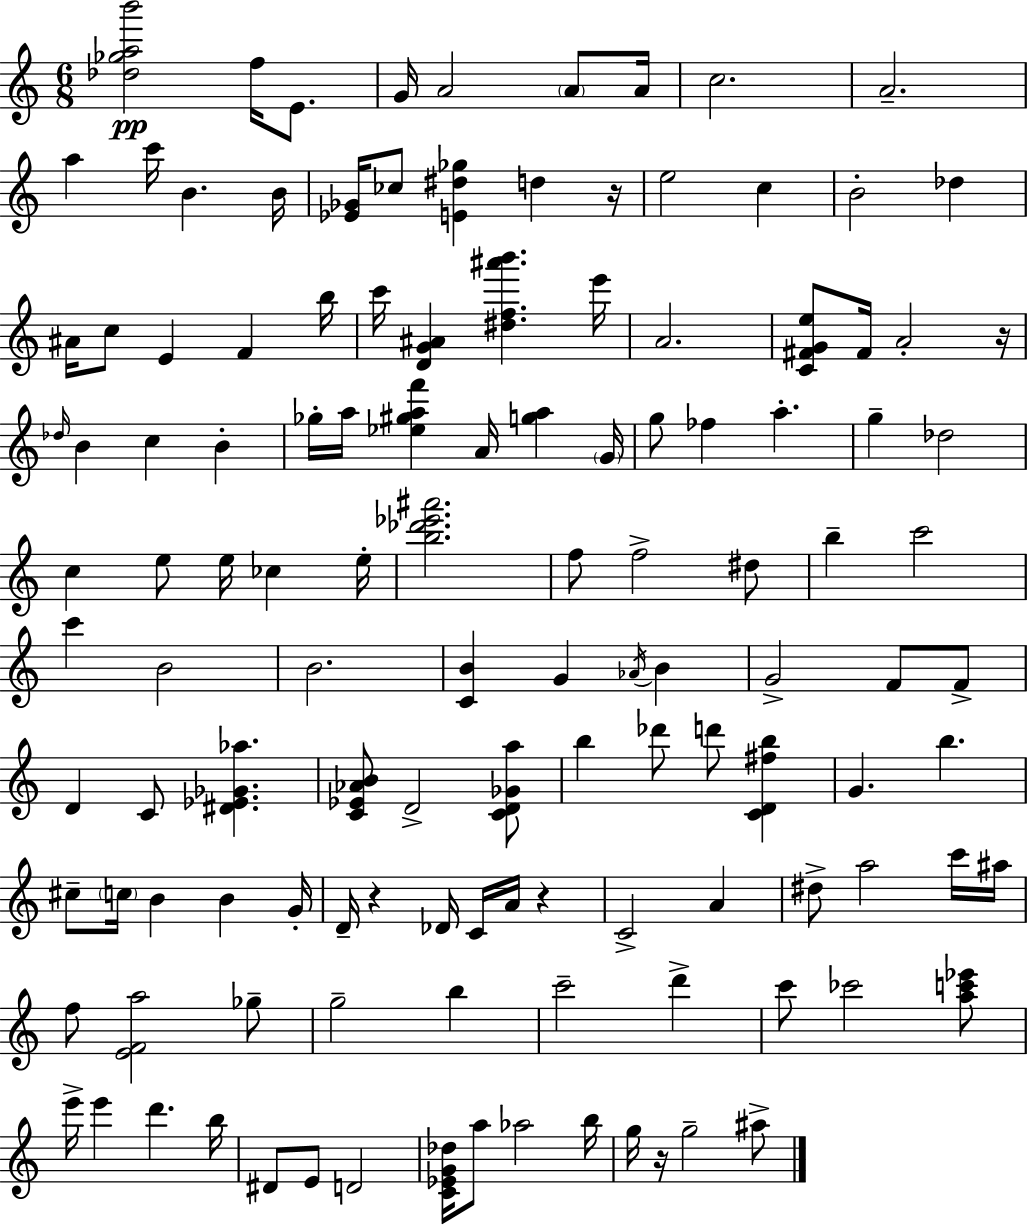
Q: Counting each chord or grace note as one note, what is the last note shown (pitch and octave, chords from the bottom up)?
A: A#5